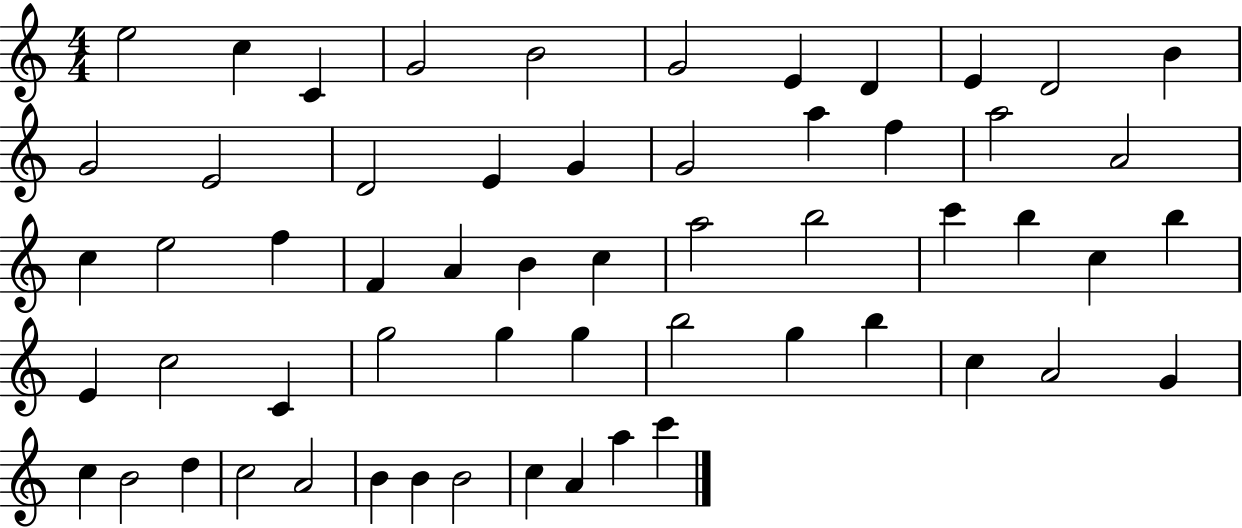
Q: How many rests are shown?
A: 0